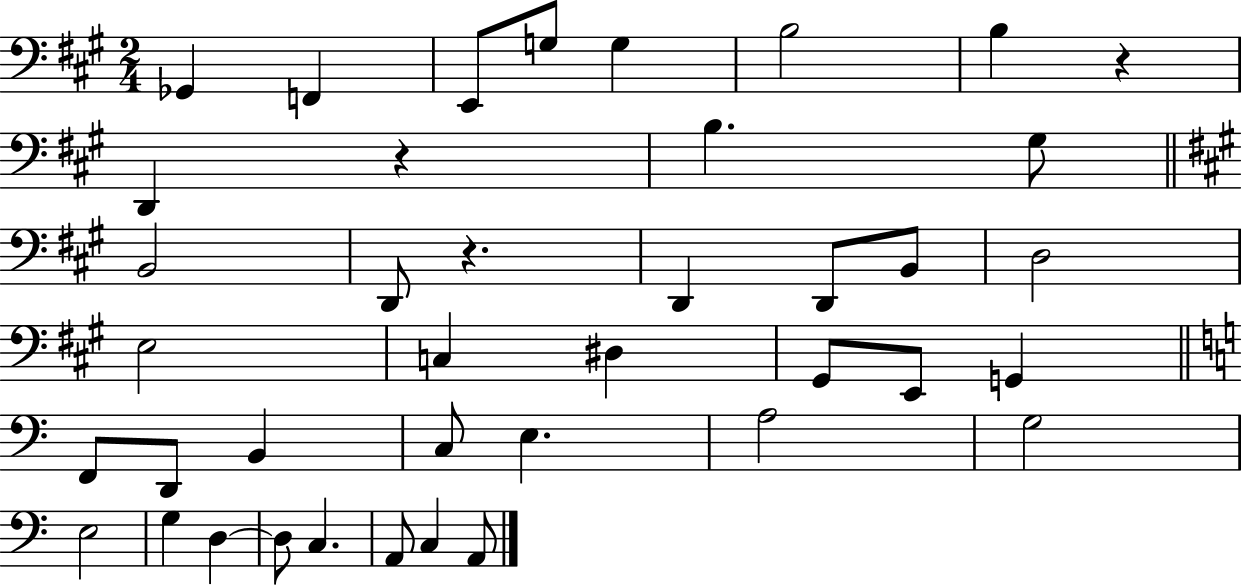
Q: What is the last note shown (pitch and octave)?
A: A2